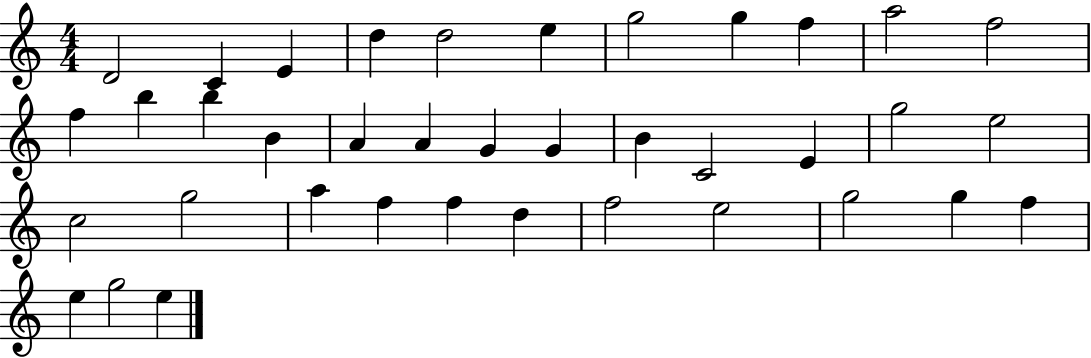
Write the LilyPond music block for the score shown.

{
  \clef treble
  \numericTimeSignature
  \time 4/4
  \key c \major
  d'2 c'4 e'4 | d''4 d''2 e''4 | g''2 g''4 f''4 | a''2 f''2 | \break f''4 b''4 b''4 b'4 | a'4 a'4 g'4 g'4 | b'4 c'2 e'4 | g''2 e''2 | \break c''2 g''2 | a''4 f''4 f''4 d''4 | f''2 e''2 | g''2 g''4 f''4 | \break e''4 g''2 e''4 | \bar "|."
}